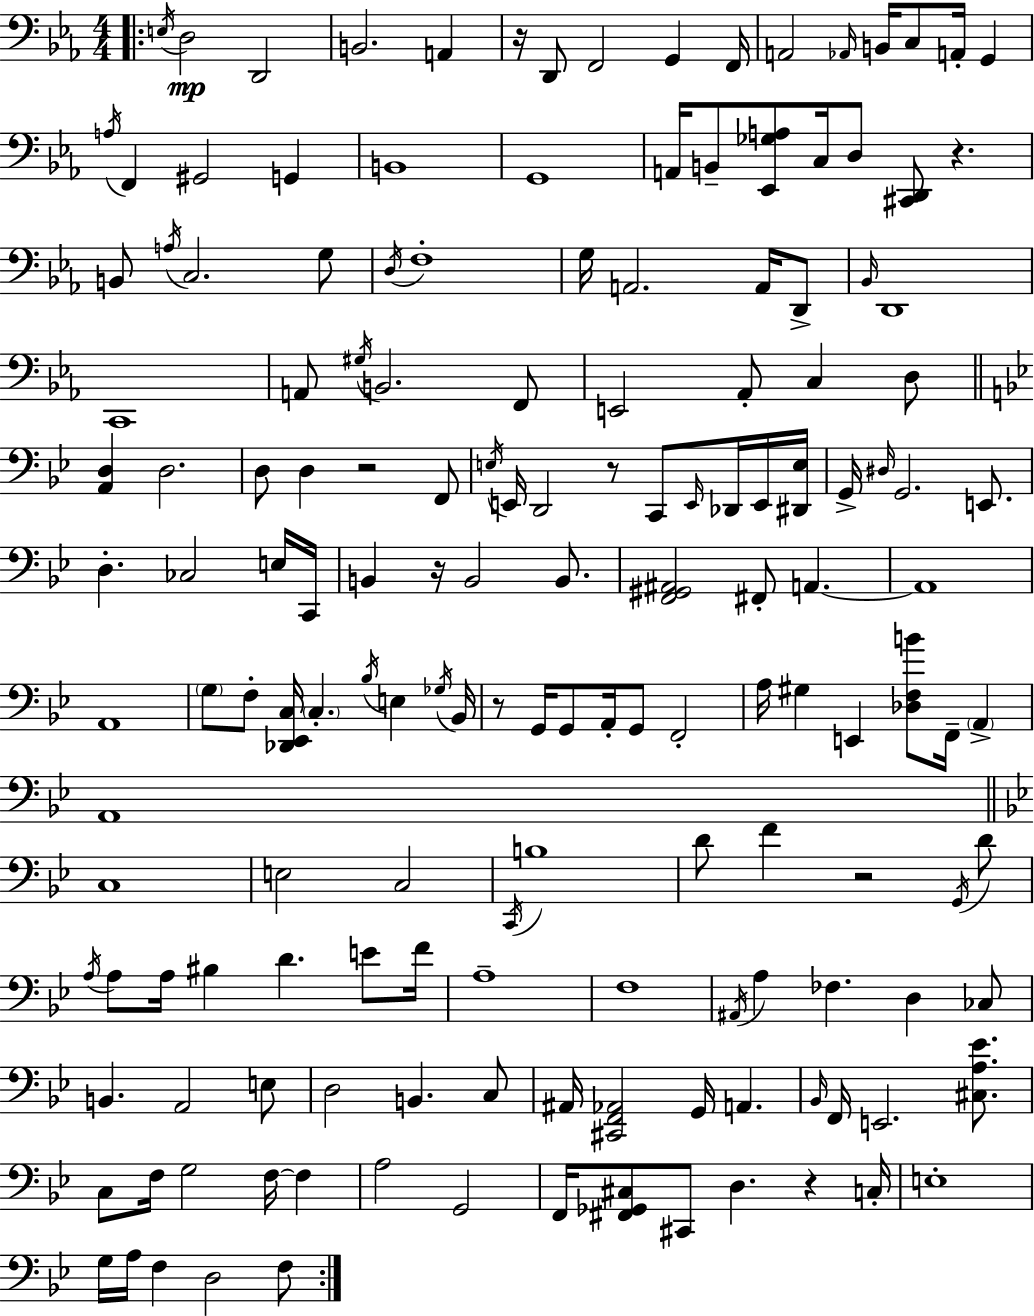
{E3/s} D3/h D2/h B2/h. A2/q R/s D2/e F2/h G2/q F2/s A2/h {Ab2/s} B2/s C3/e A2/s G2/q {A3/s} F2/q G#2/h G2/q B2/w G2/w A2/s B2/e [Eb2,Gb3,A3]/e C3/s D3/e [C#2,D2]/e R/q. B2/e {A3/s} C3/h. G3/e {D3/s} F3/w G3/s A2/h. A2/s D2/e {Bb2/s} D2/w C2/w A2/e {G#3/s} B2/h. F2/e E2/h Ab2/e C3/q D3/e [A2,D3]/q D3/h. D3/e D3/q R/h F2/e {E3/s} E2/s D2/h R/e C2/e {E2/s} Db2/s E2/s [D#2,E3]/s G2/s {D#3/s} G2/h. E2/e. D3/q. Cb3/h E3/s C2/s B2/q R/s B2/h B2/e. [F2,G#2,A#2]/h F#2/e A2/q. A2/w A2/w G3/e F3/e [Db2,Eb2,C3]/s C3/q. {Bb3/s} E3/q {Gb3/s} Bb2/s R/e G2/s G2/e A2/s G2/e F2/h A3/s G#3/q E2/q [Db3,F3,B4]/e F2/s A2/q A2/w C3/w E3/h C3/h {C2/s} B3/w D4/e F4/q R/h {G2/s} D4/e {A3/s} A3/e A3/s B#3/q D4/q. E4/e F4/s A3/w F3/w {A#2/s} A3/q Fb3/q. D3/q Cb3/e B2/q. A2/h E3/e D3/h B2/q. C3/e A#2/s [C#2,F2,Ab2]/h G2/s A2/q. {Bb2/s} F2/s E2/h. [C#3,A3,Eb4]/e. C3/e F3/s G3/h F3/s F3/q A3/h G2/h F2/s [F#2,Gb2,C#3]/e C#2/e D3/q. R/q C3/s E3/w G3/s A3/s F3/q D3/h F3/e